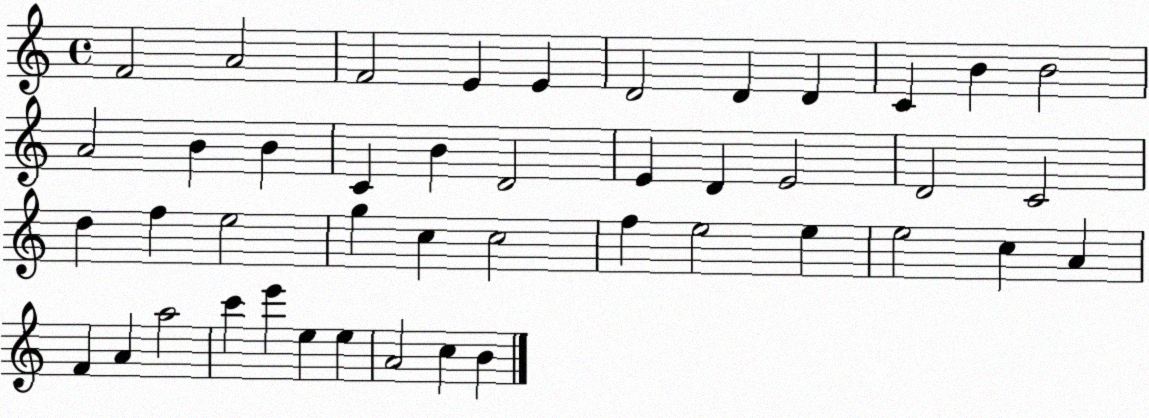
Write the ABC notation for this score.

X:1
T:
M:C
L:1/8
K:C
F4 A4 | F4 E2 E2 | D4 D2 D2 | C2 B2 B4 |
A4 B2 B2 | C2 B2 D4 | E2 D2 E4 | D4 C4 |
d2 f2 e4 | g2 c2 c4 | f2 e4 e2 | e4 c2 A2 |
F2 A2 a4 | c'2 e'2 e2 e2 | A4 c2 B2 |]